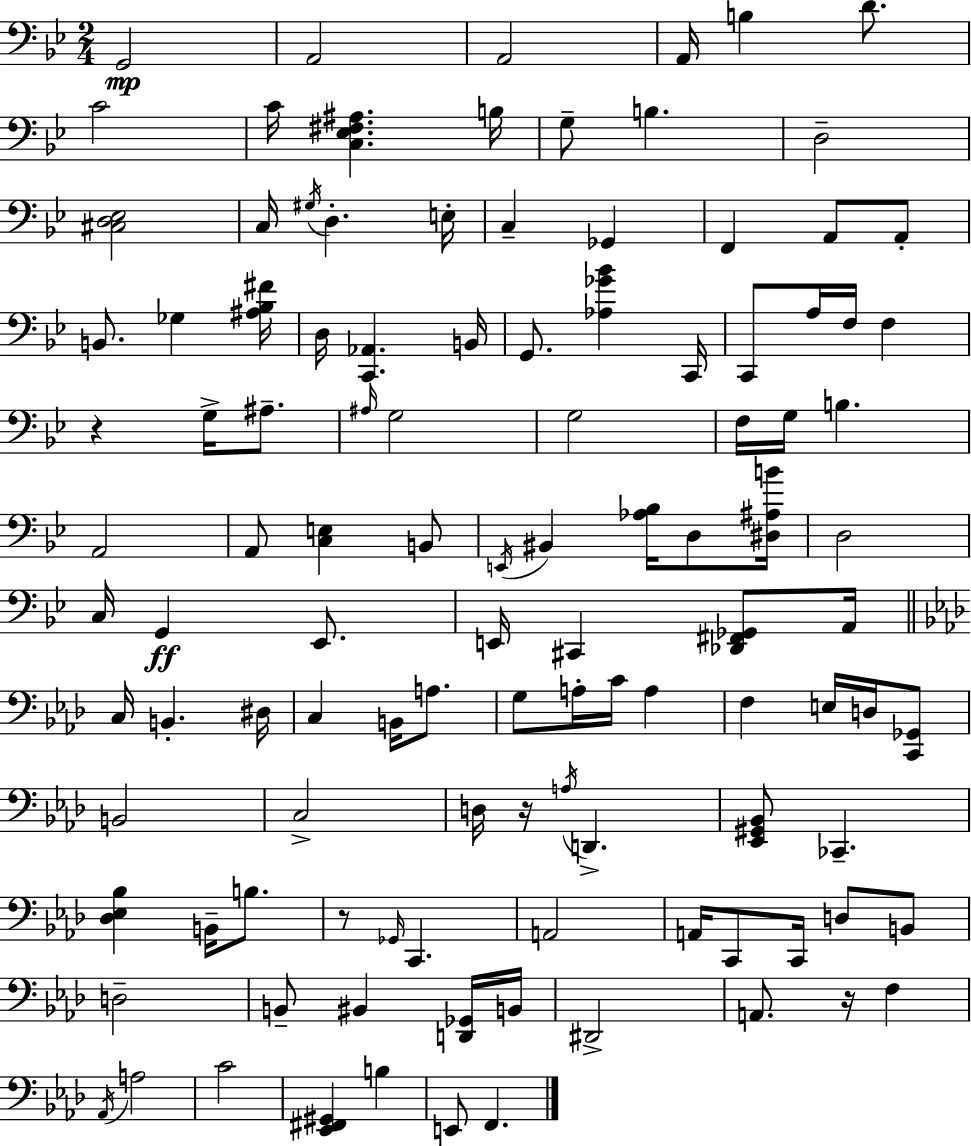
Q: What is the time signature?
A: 2/4